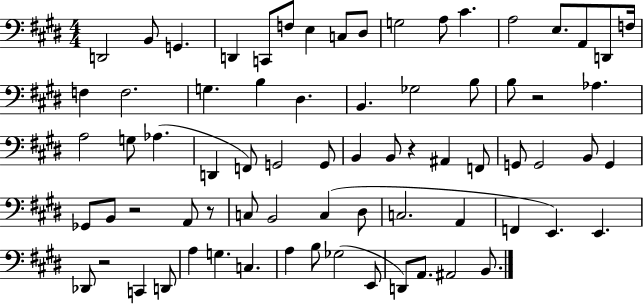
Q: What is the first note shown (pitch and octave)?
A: D2